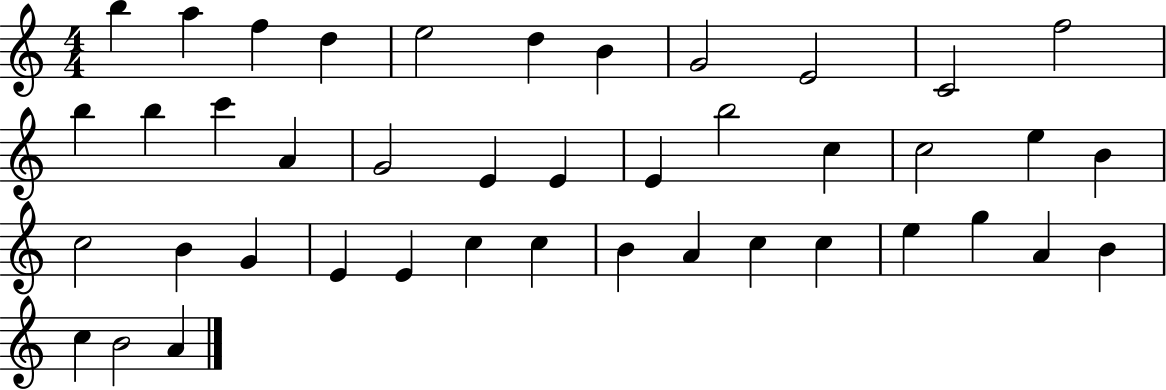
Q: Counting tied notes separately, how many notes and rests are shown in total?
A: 42